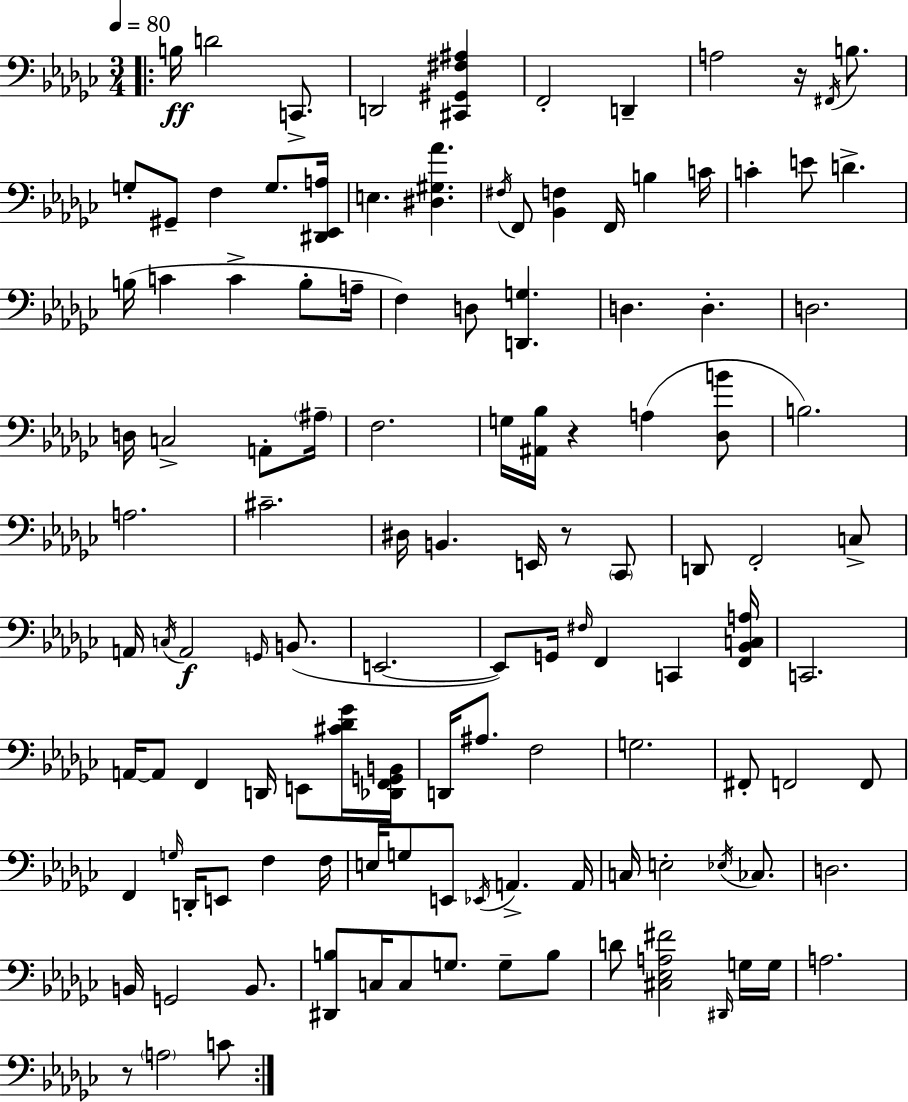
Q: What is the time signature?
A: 3/4